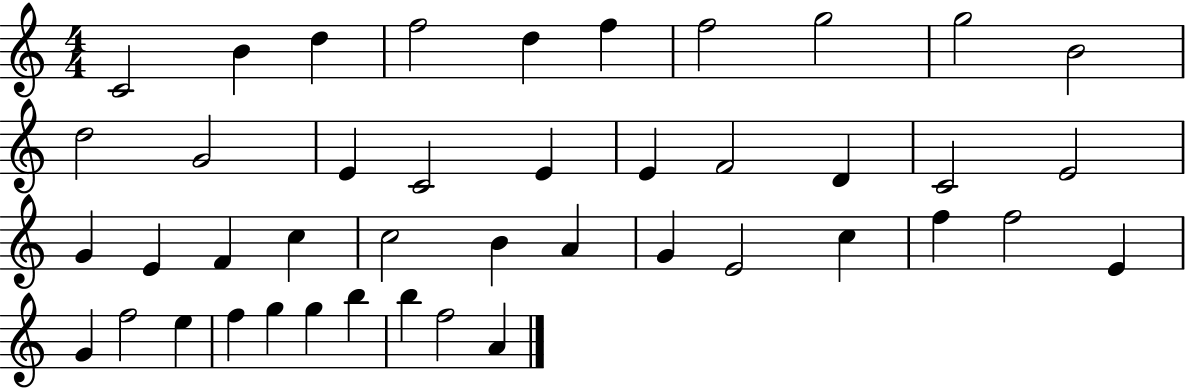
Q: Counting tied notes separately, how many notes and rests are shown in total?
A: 43